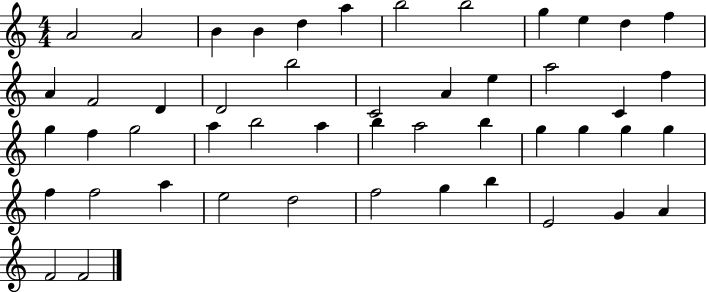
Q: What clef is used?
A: treble